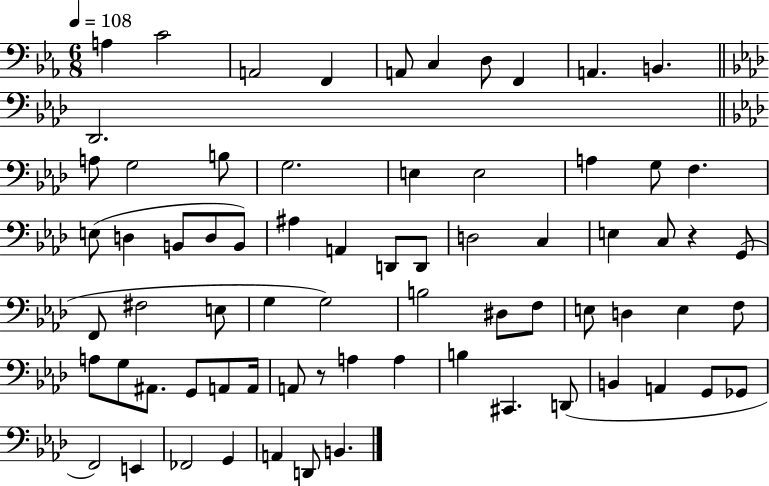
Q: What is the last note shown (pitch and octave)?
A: B2